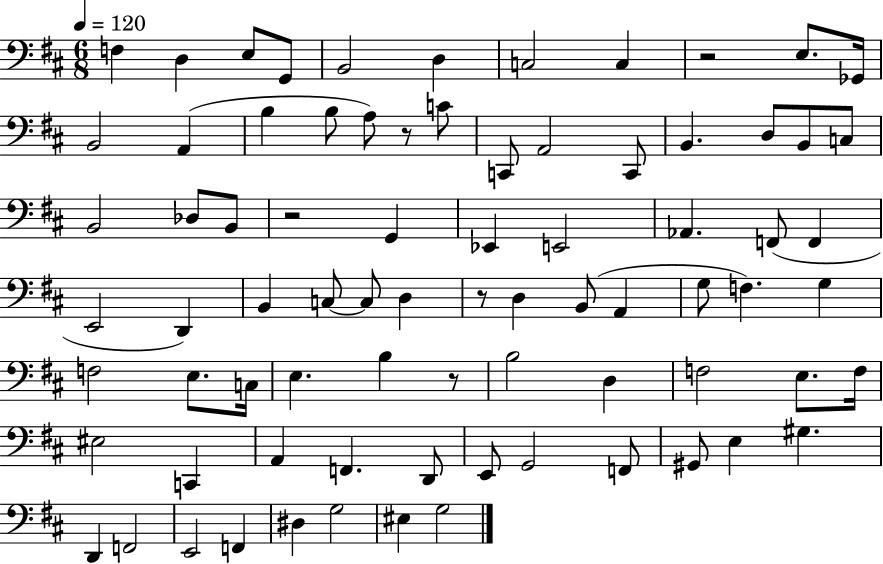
X:1
T:
M:6/8
L:1/8
Q:1/4=120
K:D clef=bass
=F,2 D,2 E, G,, | B,,4 D,2 | =C,4 =C,2 | z4 E,3/2 _G,,/2 |
B,,4 (A,,2 | B,2 B, A,) z =C | =C,, A,,4 =C,, | B,,3 D, B,, =C, |
B,,4 _D, B,, | z4 G,,2 | _E,,2 =E,,4 | _A,,3 (=F,, =F,,2 |
E,,4 D,,2) | B,,2 =C,- =C, D,2 | z D,2 (B,, A,,2 | G, =F,3) G,2 |
=F,4 E,3/2 =C,/2 | E,3 B,2 z | B,4 D,2 | =F,4 E,3/2 =F,/2 |
^E,4 =C,,2 | A,,2 =F,,3 D,, | E,, G,,4 =F,, | ^G,, E,2 ^G,3 |
D,,2 =F,,4 | E,,4 =F,,2 | ^D,2 G,4 | ^E,2 G,4 |]